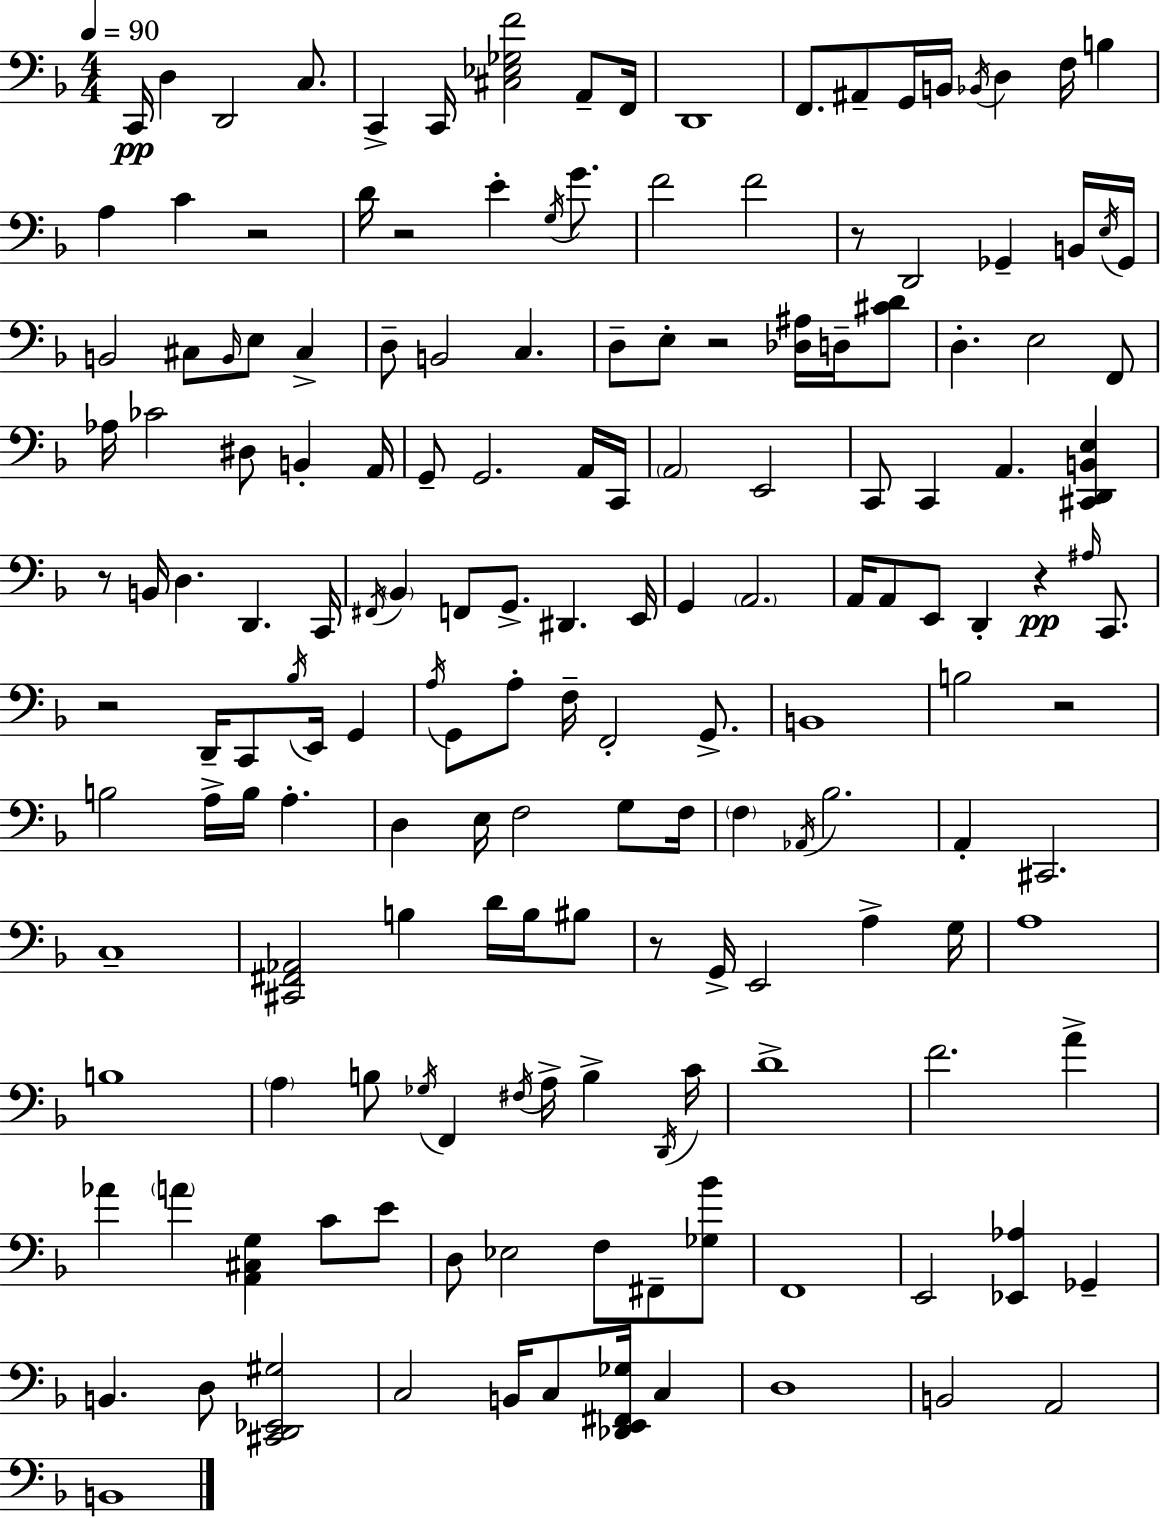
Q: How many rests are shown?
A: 9